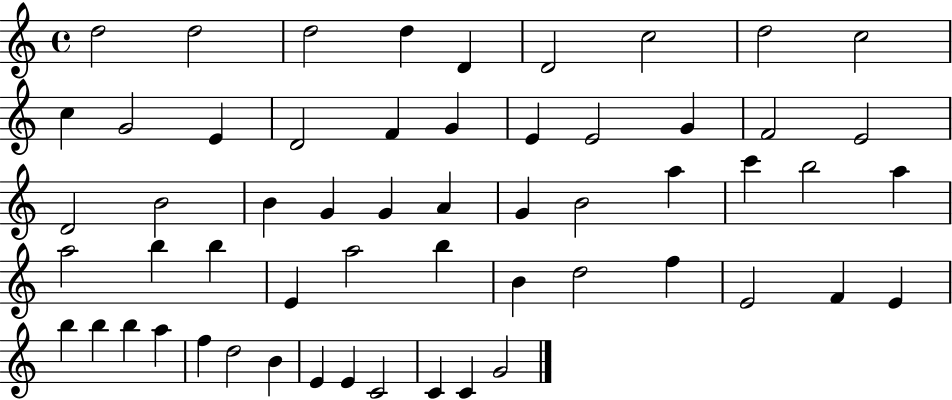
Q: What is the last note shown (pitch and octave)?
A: G4